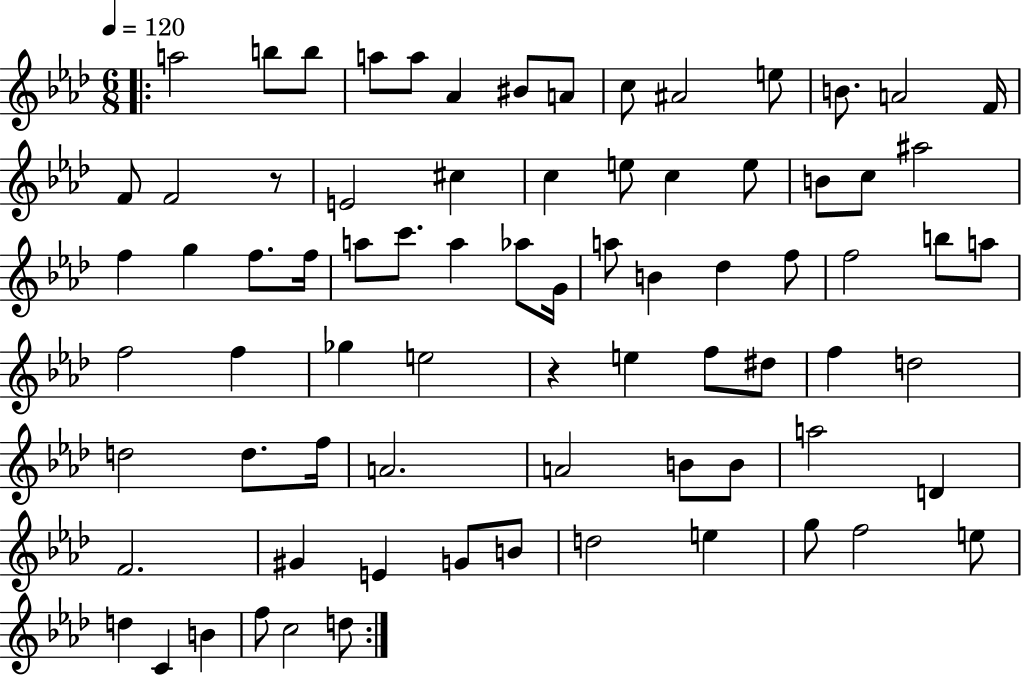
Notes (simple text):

A5/h B5/e B5/e A5/e A5/e Ab4/q B#4/e A4/e C5/e A#4/h E5/e B4/e. A4/h F4/s F4/e F4/h R/e E4/h C#5/q C5/q E5/e C5/q E5/e B4/e C5/e A#5/h F5/q G5/q F5/e. F5/s A5/e C6/e. A5/q Ab5/e G4/s A5/e B4/q Db5/q F5/e F5/h B5/e A5/e F5/h F5/q Gb5/q E5/h R/q E5/q F5/e D#5/e F5/q D5/h D5/h D5/e. F5/s A4/h. A4/h B4/e B4/e A5/h D4/q F4/h. G#4/q E4/q G4/e B4/e D5/h E5/q G5/e F5/h E5/e D5/q C4/q B4/q F5/e C5/h D5/e